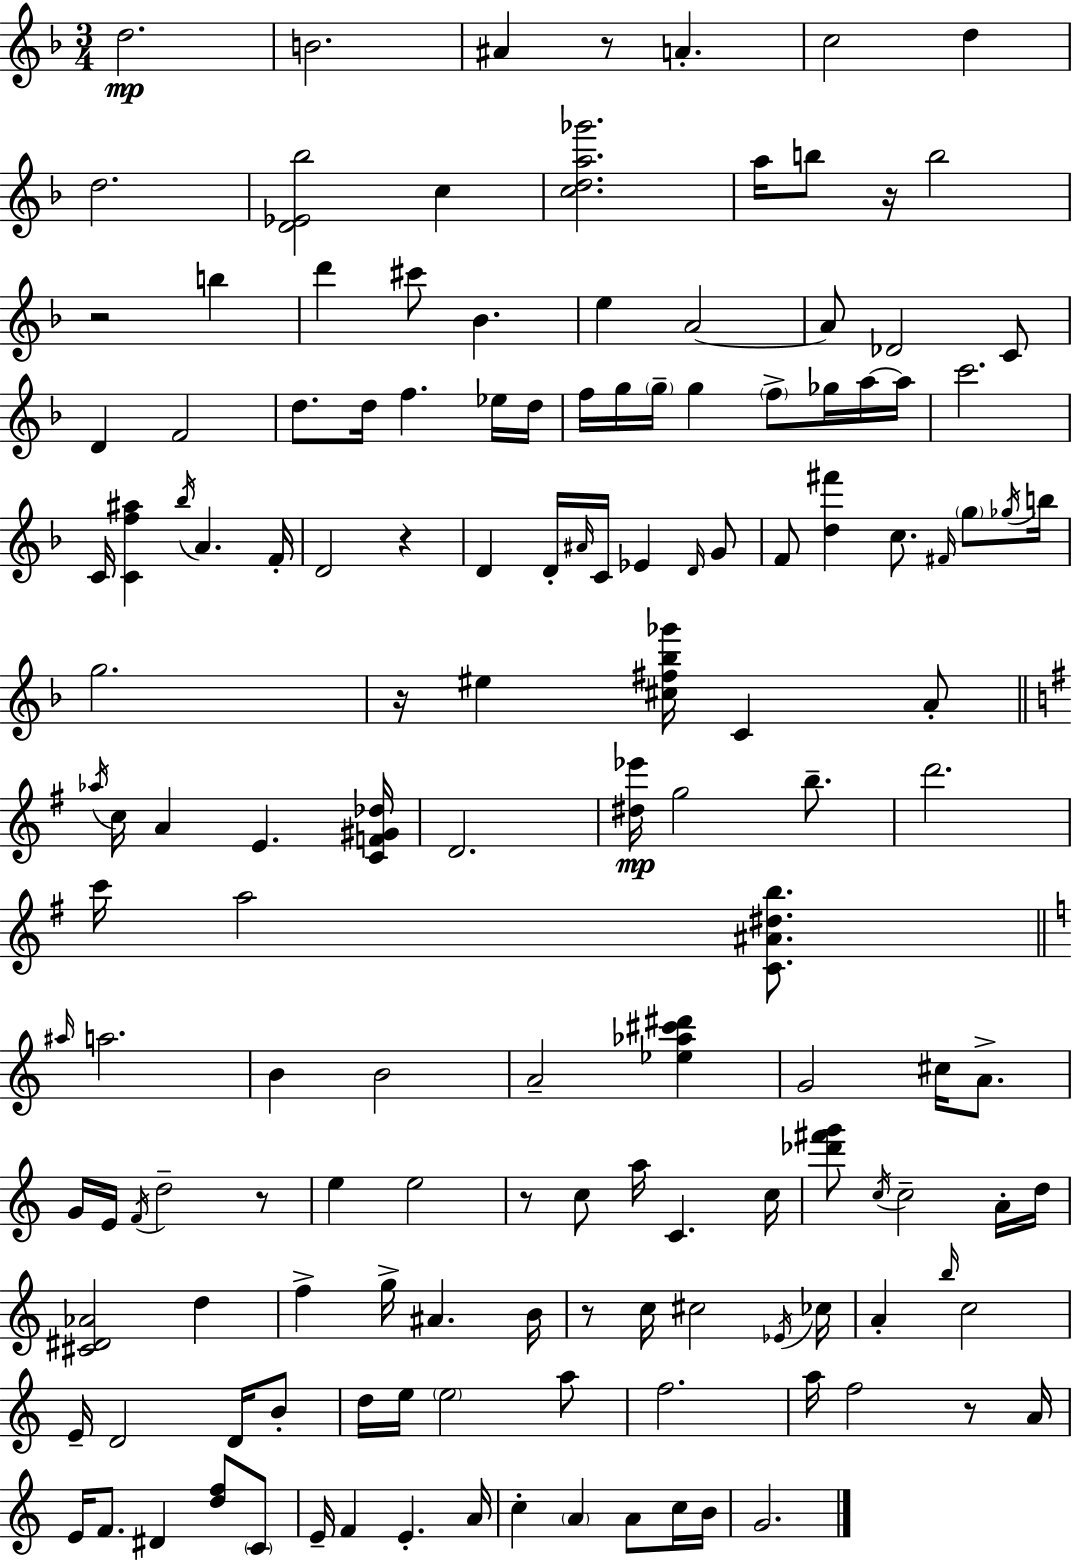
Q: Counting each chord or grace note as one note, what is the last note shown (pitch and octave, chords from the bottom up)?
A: G4